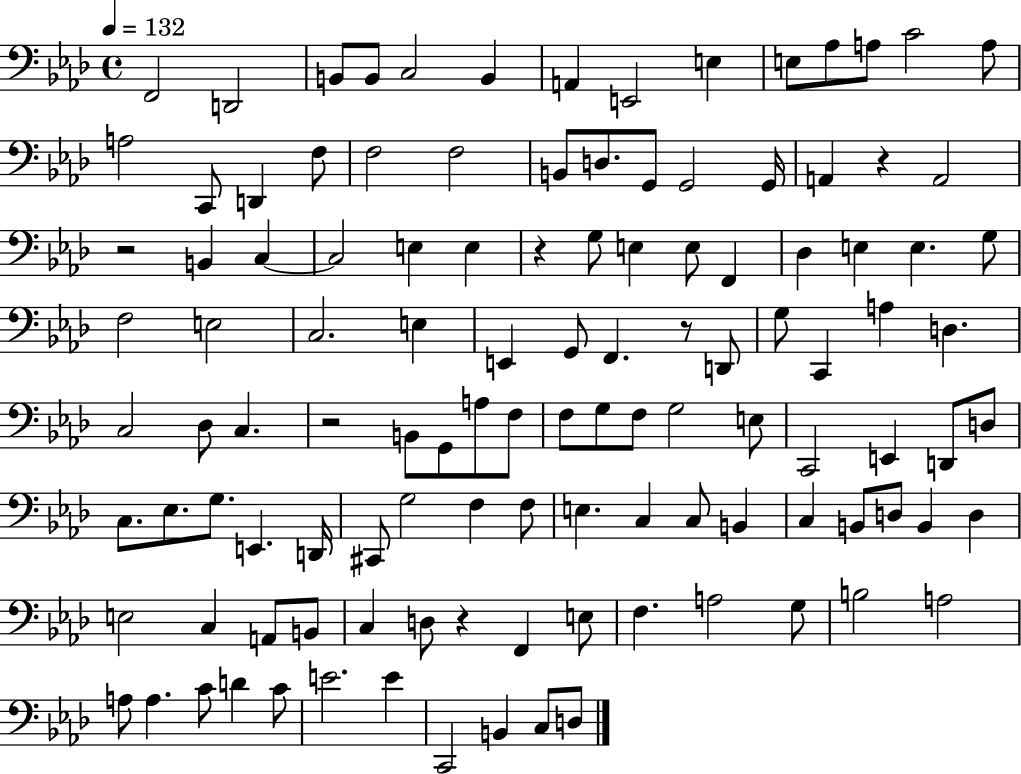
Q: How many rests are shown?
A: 6